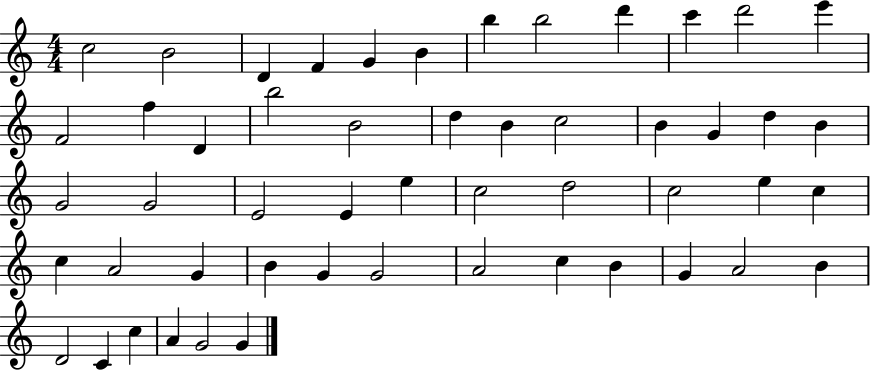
X:1
T:
M:4/4
L:1/8
K:C
c4 B4 | D2 F2 G2 B2 | b2 b4 d'2 | c'2 d'4 e'2 |
F4 f2 D2 | b4 B4 | d2 B2 c4 | B2 G2 d2 B2 |
G4 G4 | E4 E2 e2 | c4 d4 | c4 e2 c2 |
c2 A4 G2 | B2 G2 G4 | A4 c2 B2 | G2 A4 B2 |
D4 C2 c2 | A2 G4 G2 |]